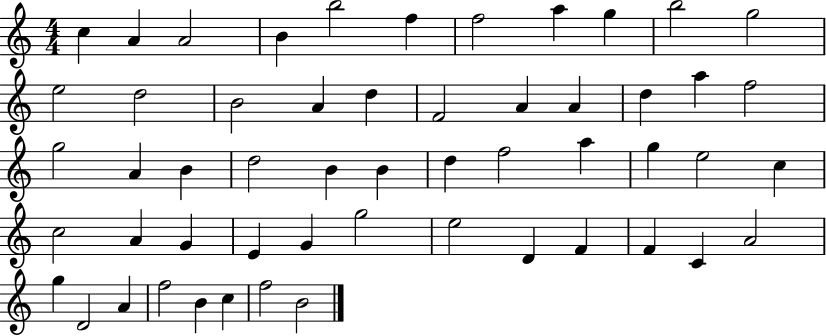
{
  \clef treble
  \numericTimeSignature
  \time 4/4
  \key c \major
  c''4 a'4 a'2 | b'4 b''2 f''4 | f''2 a''4 g''4 | b''2 g''2 | \break e''2 d''2 | b'2 a'4 d''4 | f'2 a'4 a'4 | d''4 a''4 f''2 | \break g''2 a'4 b'4 | d''2 b'4 b'4 | d''4 f''2 a''4 | g''4 e''2 c''4 | \break c''2 a'4 g'4 | e'4 g'4 g''2 | e''2 d'4 f'4 | f'4 c'4 a'2 | \break g''4 d'2 a'4 | f''2 b'4 c''4 | f''2 b'2 | \bar "|."
}